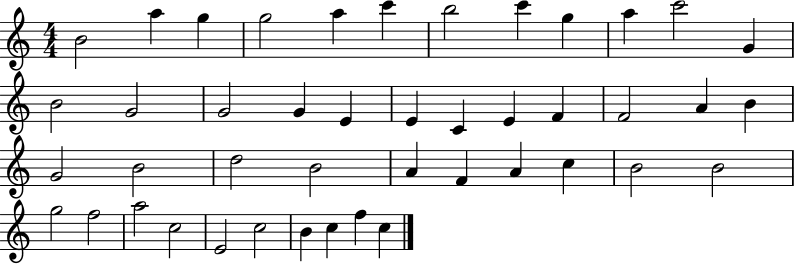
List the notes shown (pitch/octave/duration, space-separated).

B4/h A5/q G5/q G5/h A5/q C6/q B5/h C6/q G5/q A5/q C6/h G4/q B4/h G4/h G4/h G4/q E4/q E4/q C4/q E4/q F4/q F4/h A4/q B4/q G4/h B4/h D5/h B4/h A4/q F4/q A4/q C5/q B4/h B4/h G5/h F5/h A5/h C5/h E4/h C5/h B4/q C5/q F5/q C5/q